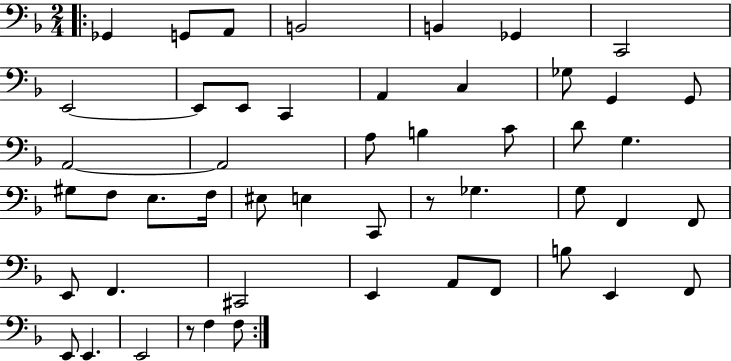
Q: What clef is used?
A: bass